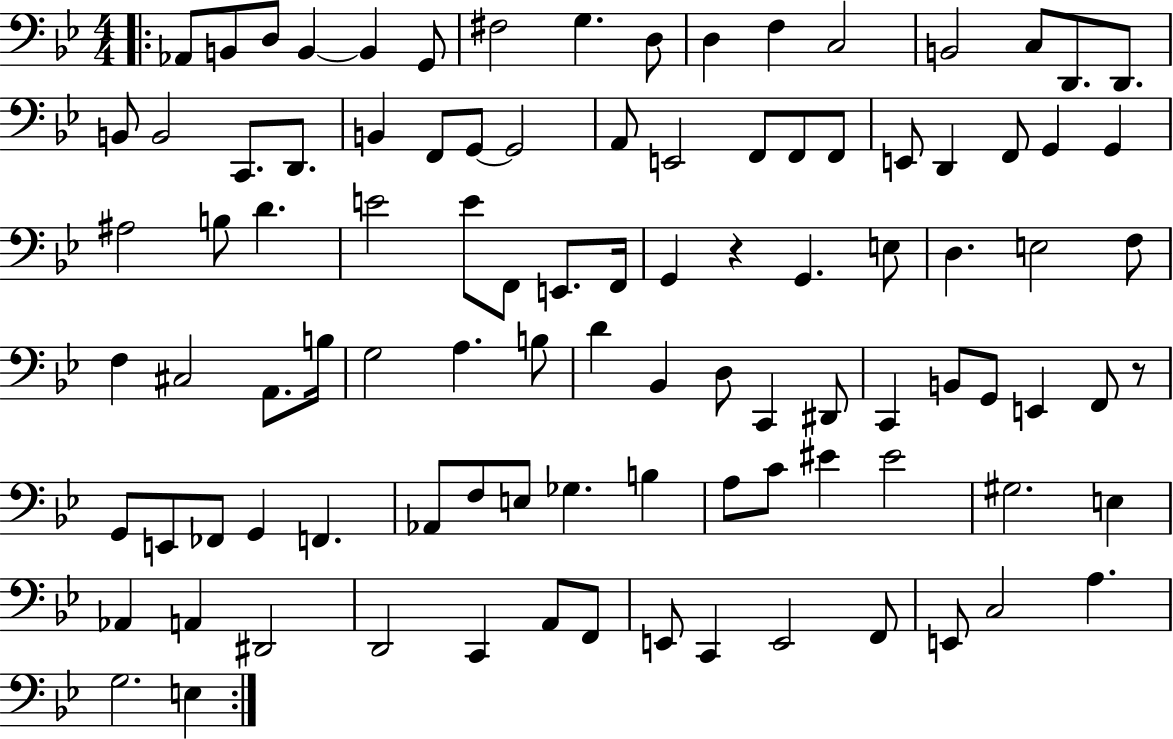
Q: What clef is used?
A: bass